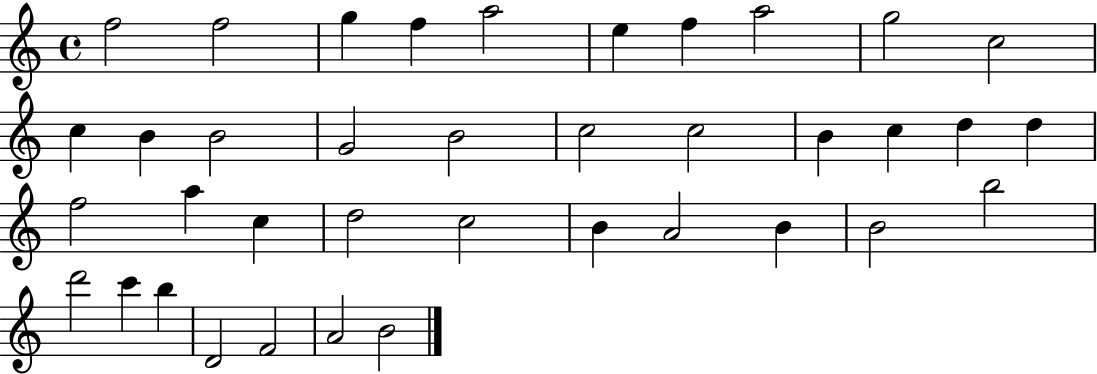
F5/h F5/h G5/q F5/q A5/h E5/q F5/q A5/h G5/h C5/h C5/q B4/q B4/h G4/h B4/h C5/h C5/h B4/q C5/q D5/q D5/q F5/h A5/q C5/q D5/h C5/h B4/q A4/h B4/q B4/h B5/h D6/h C6/q B5/q D4/h F4/h A4/h B4/h